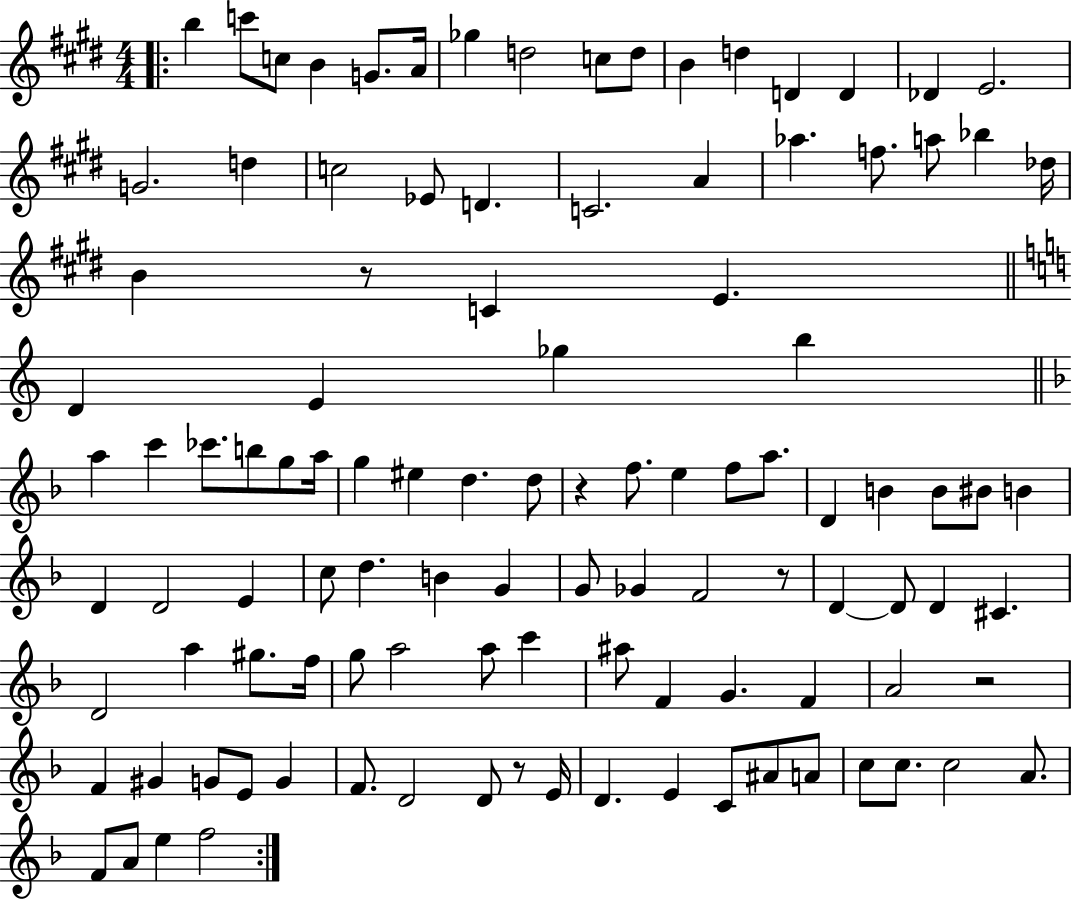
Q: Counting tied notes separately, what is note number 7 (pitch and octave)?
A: Gb5